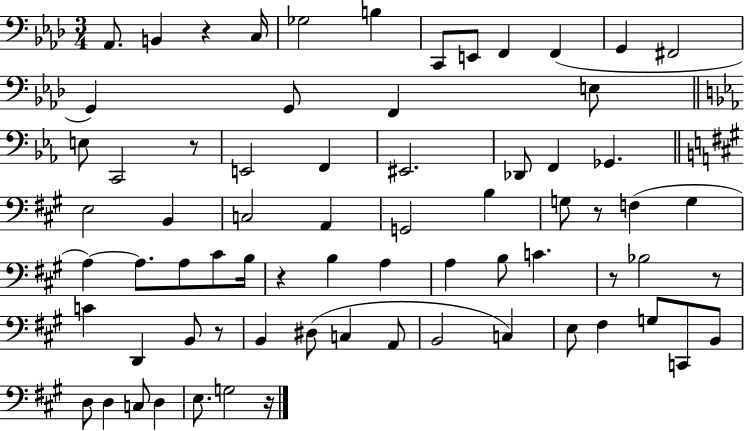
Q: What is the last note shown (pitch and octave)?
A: G3